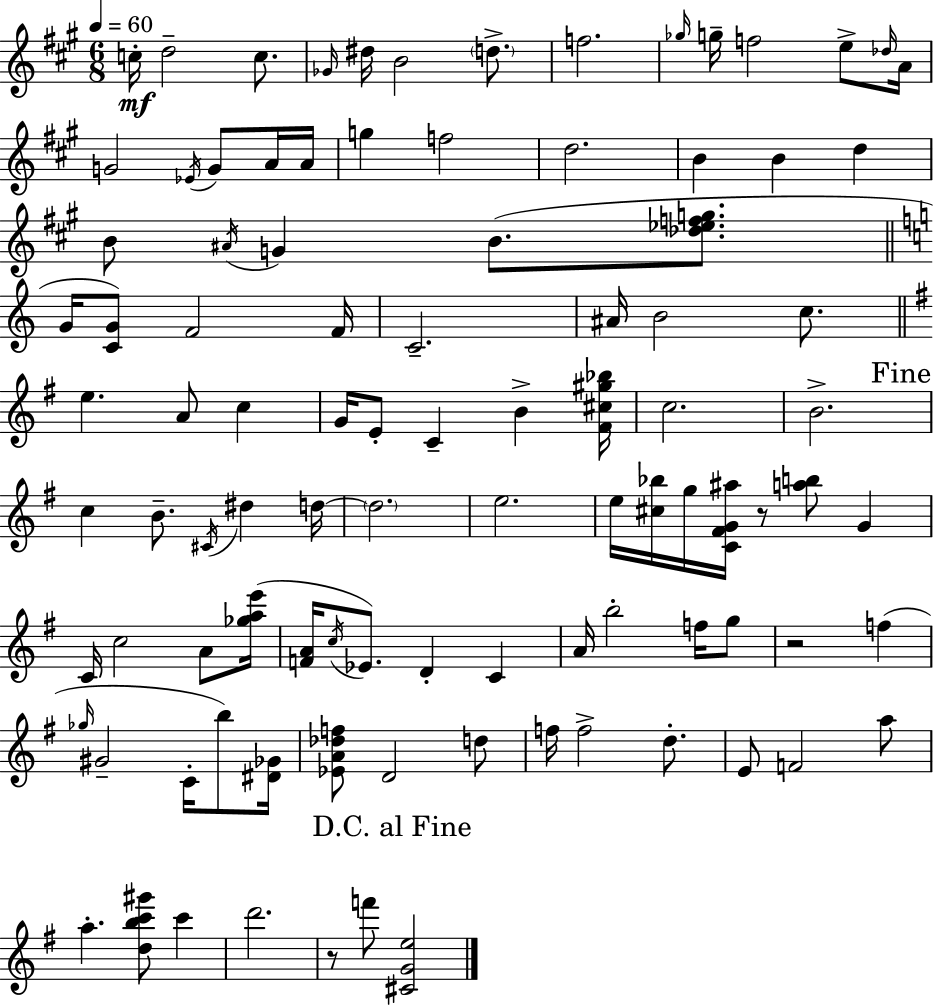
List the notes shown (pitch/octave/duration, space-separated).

C5/s D5/h C5/e. {Gb4/s} D#5/s B4/h D5/e. F5/h. {Gb5/s} G5/s F5/h E5/e {Db5/s} A4/s G4/h {Eb4/s} G4/e A4/s A4/s G5/q F5/h D5/h. B4/q B4/q D5/q B4/e {A#4/s} G4/q B4/e. [Db5,Eb5,F5,G5]/e. G4/s [C4,G4]/e F4/h F4/s C4/h. A#4/s B4/h C5/e. E5/q. A4/e C5/q G4/s E4/e C4/q B4/q [F#4,C#5,G#5,Bb5]/s C5/h. B4/h. C5/q B4/e. {C#4/s} D#5/q D5/s D5/h. E5/h. E5/s [C#5,Bb5]/s G5/s [C4,F#4,G4,A#5]/s R/e [A5,B5]/e G4/q C4/s C5/h A4/e [Gb5,A5,E6]/s [F4,A4]/s {C5/s} Eb4/e. D4/q C4/q A4/s B5/h F5/s G5/e R/h F5/q {Gb5/s} G#4/h C4/s B5/e [D#4,Gb4]/s [Eb4,A4,Db5,F5]/e D4/h D5/e F5/s F5/h D5/e. E4/e F4/h A5/e A5/q. [D5,B5,C6,G#6]/e C6/q D6/h. R/e F6/e [C#4,G4,E5]/h